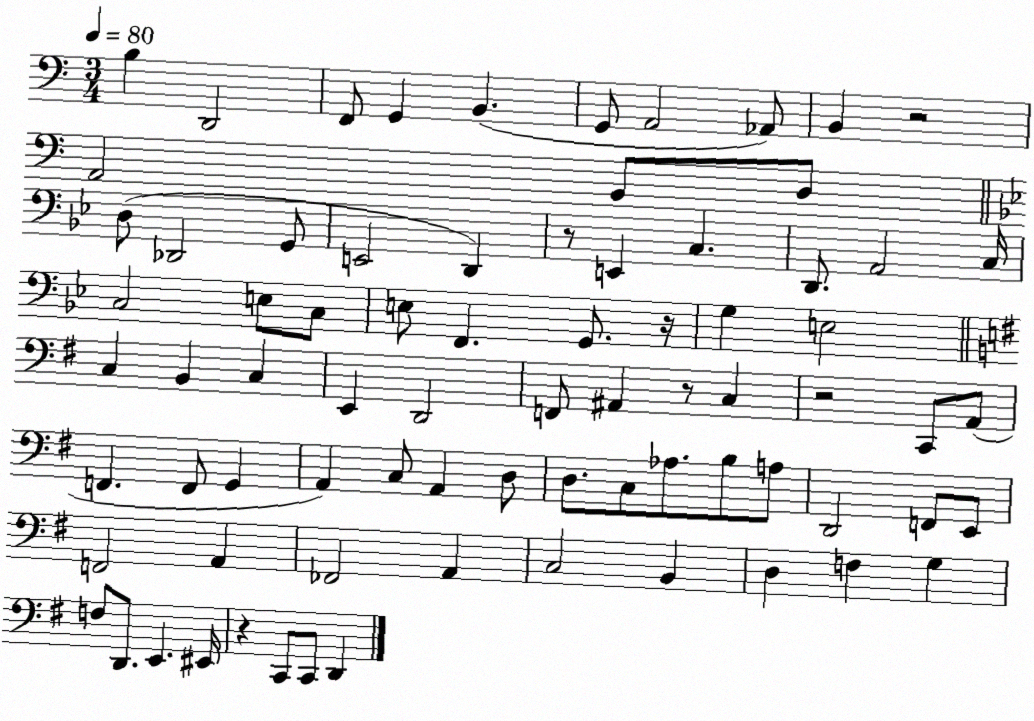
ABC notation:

X:1
T:
M:3/4
L:1/8
Q:1/4=80
K:C clef=bass
B,2 D,,4 | F,, G,,2 (B,,3 | G,, A,,4 _A,,) | B,,2 z4 |
A,,4 B,, D, ||
K:Gm clef=bass
(D, _D,,4 G,, | =E,,4 D,,2) | z =E,,2 C,3 | D,,3/2 A,,4 C,/2 |
C,4 =E, C, | =E, F,,3 G,,3/2 z/2 | G,2 =E,4 ||
K:G clef=bass
C,2 B,,2 C,2 | E,,2 D,,4 | =F,, ^A,,2 z C,2 | z4 C,, (A,, |
=F,,3 =F,, G,,2 | A,,2) C, A,,2 D, | D,3/2 C, _A,3/2 B, =A, | D,,4 =F,, E,, |
=F,,4 A,,2 | _F,,4 A,,2 | C,4 B,,2 | D,2 =F,2 G,2 |
=F, D,,3/2 E,,3 ^E,,/2 | z2 C,, C,, D,,2 |]